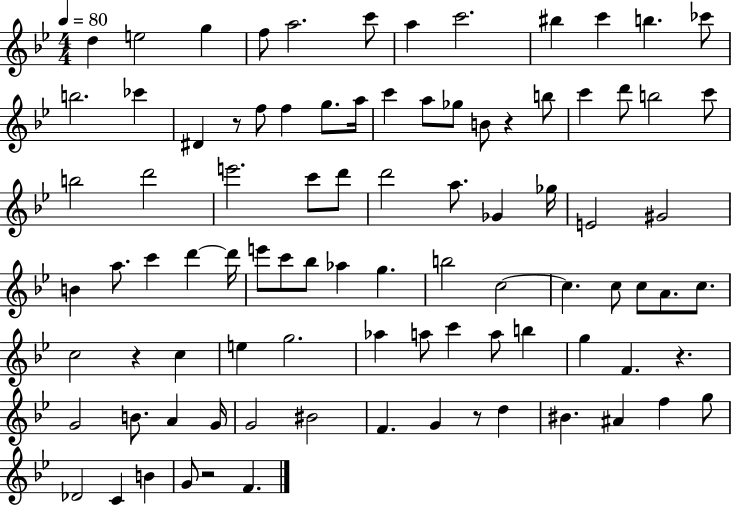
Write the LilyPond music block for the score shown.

{
  \clef treble
  \numericTimeSignature
  \time 4/4
  \key bes \major
  \tempo 4 = 80
  d''4 e''2 g''4 | f''8 a''2. c'''8 | a''4 c'''2. | bis''4 c'''4 b''4. ces'''8 | \break b''2. ces'''4 | dis'4 r8 f''8 f''4 g''8. a''16 | c'''4 a''8 ges''8 b'8 r4 b''8 | c'''4 d'''8 b''2 c'''8 | \break b''2 d'''2 | e'''2. c'''8 d'''8 | d'''2 a''8. ges'4 ges''16 | e'2 gis'2 | \break b'4 a''8. c'''4 d'''4~ d'''16 | e'''8 c'''8 bes''8 aes''4 g''4. | b''2 c''2~ | c''4. c''8 c''8 a'8. c''8. | \break c''2 r4 c''4 | e''4 g''2. | aes''4 a''8 c'''4 a''8 b''4 | g''4 f'4. r4. | \break g'2 b'8. a'4 g'16 | g'2 bis'2 | f'4. g'4 r8 d''4 | bis'4. ais'4 f''4 g''8 | \break des'2 c'4 b'4 | g'8 r2 f'4. | \bar "|."
}